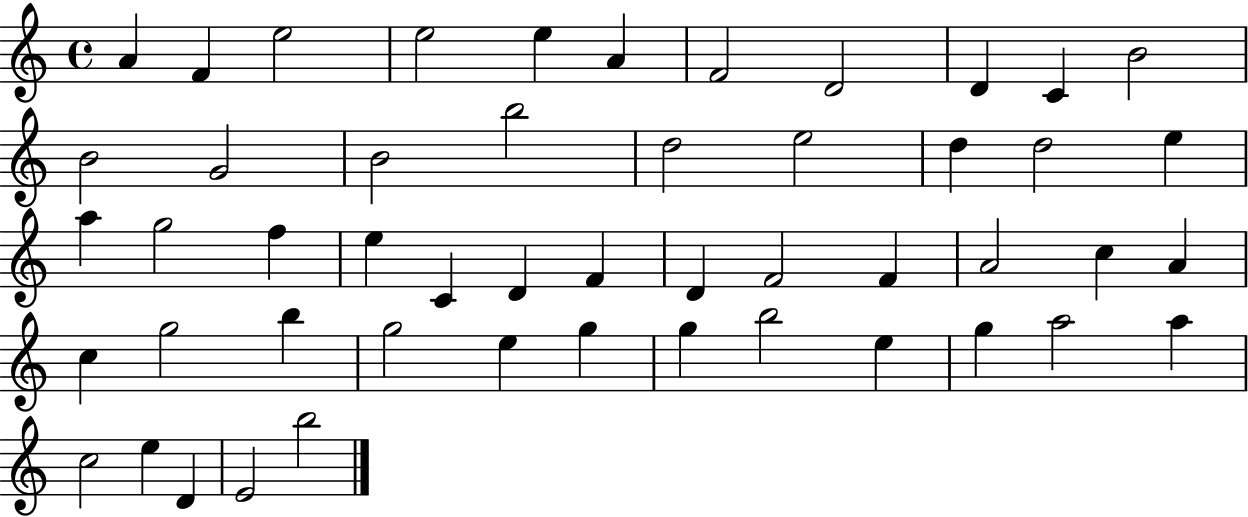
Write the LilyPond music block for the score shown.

{
  \clef treble
  \time 4/4
  \defaultTimeSignature
  \key c \major
  a'4 f'4 e''2 | e''2 e''4 a'4 | f'2 d'2 | d'4 c'4 b'2 | \break b'2 g'2 | b'2 b''2 | d''2 e''2 | d''4 d''2 e''4 | \break a''4 g''2 f''4 | e''4 c'4 d'4 f'4 | d'4 f'2 f'4 | a'2 c''4 a'4 | \break c''4 g''2 b''4 | g''2 e''4 g''4 | g''4 b''2 e''4 | g''4 a''2 a''4 | \break c''2 e''4 d'4 | e'2 b''2 | \bar "|."
}